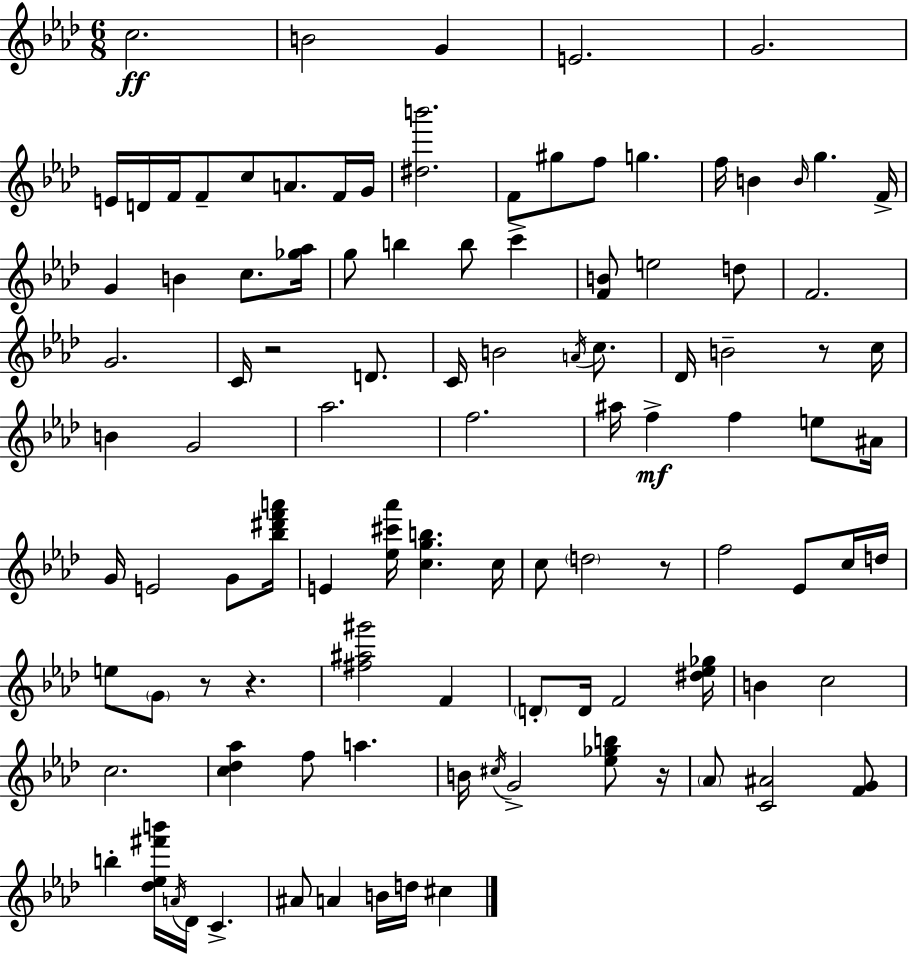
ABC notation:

X:1
T:
M:6/8
L:1/8
K:Fm
!ff!c6 | =B4 G2 | =E6 | G6 |
=E/2 =D/2 F/2 !tenuto!F c =A3/2 F/2 G/2 | [^d=b']6 | F ^g f =g3 | f/2 =B2 {=B/2} g3 !accent!F/2 |
G2 =B2 c3/2 [_ga]/2 | g =b2 =b !accent!c'2 | [F=B] =e4 =d | F6 |
G6 | C/2 z4 =D3/2 | C/2 =B4 {/=A/2} c3/2 | D/2 !tenuto!=B4 z c/2 |
=B2 G4 | a6 | f6 | ^a/2 !mf!!accent!f2 f2 =e ^A/2 |
G/2 =E4 G [b^d'f'=a']/2 | =E2 [_e^c'a']/2 [=cg=b]3 =c/2 | c =d4 z | f4 E c/2 =d/2 |
=e G z z3 | [^f^a^g']4 =F2 | .=D =D/2 F4 [^de_g]/2 | =B2 c4 |
c6 | [cda]2 f =a3 | =B/2 {/^c/2} !accent!G4 [e_g=b] z/2 | A [C^A]4 [FG] |
.=b2 [de^f'=b']/2 {/=A/2} D/2 !accent!C3 | ^A =A2 =B/2 =d/2 ^c2 |]